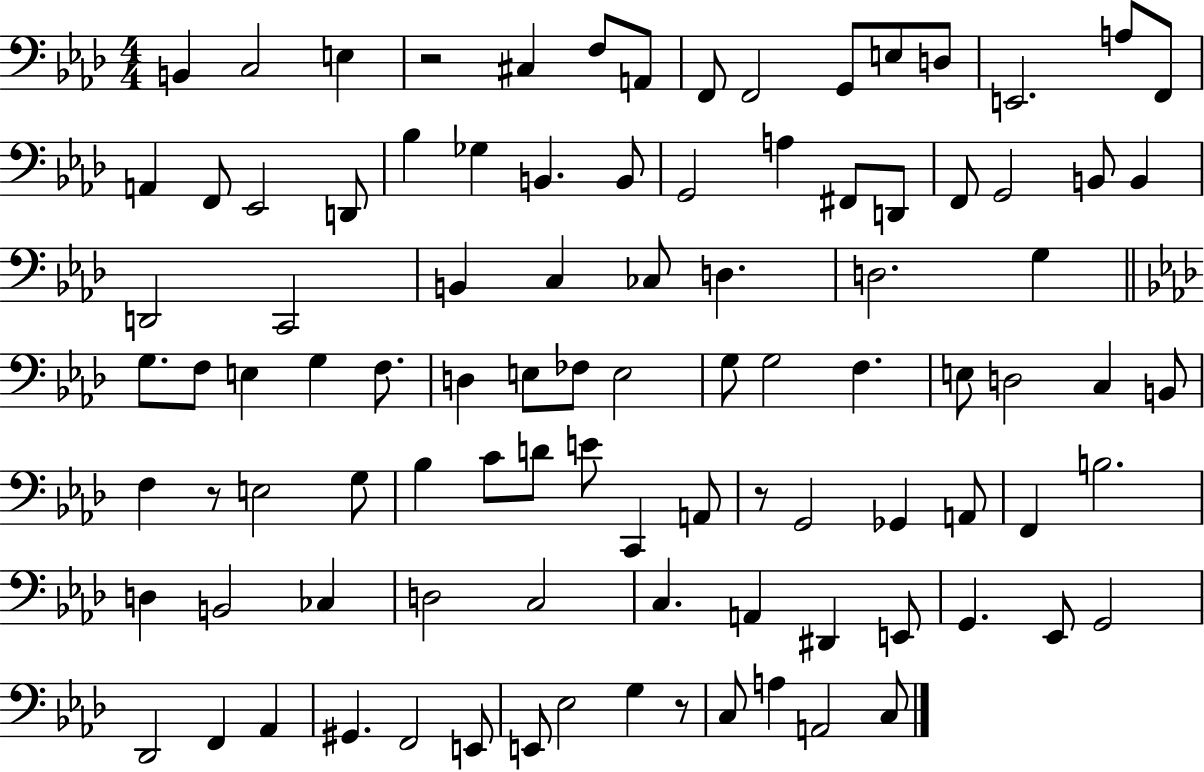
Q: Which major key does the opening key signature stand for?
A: Ab major